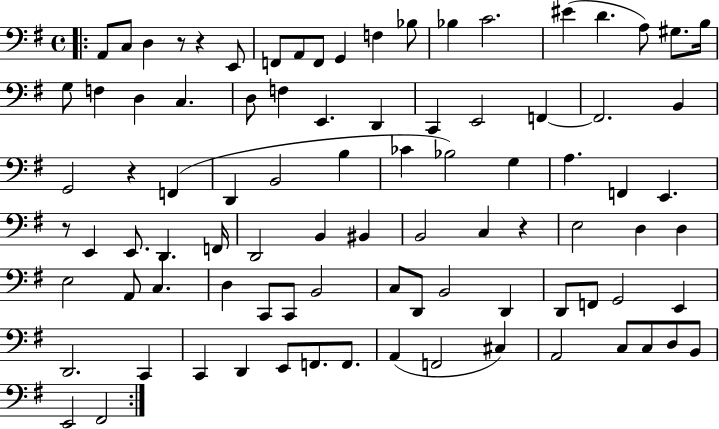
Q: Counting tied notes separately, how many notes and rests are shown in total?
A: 90